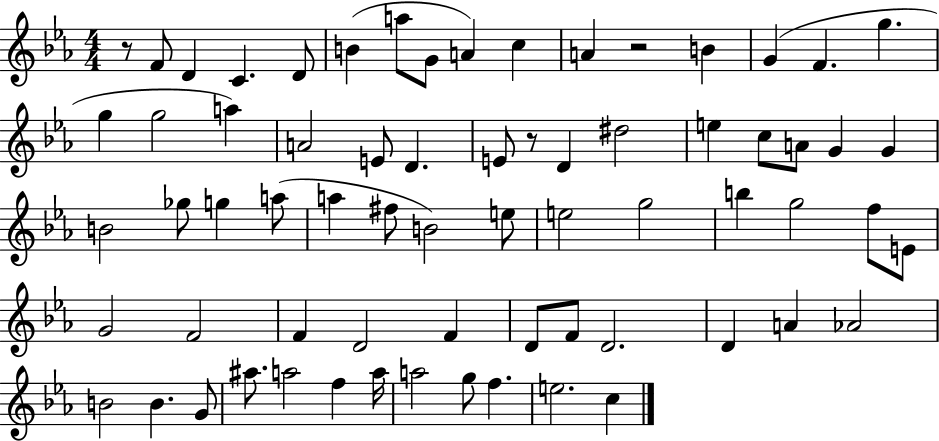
{
  \clef treble
  \numericTimeSignature
  \time 4/4
  \key ees \major
  r8 f'8 d'4 c'4. d'8 | b'4( a''8 g'8 a'4) c''4 | a'4 r2 b'4 | g'4( f'4. g''4. | \break g''4 g''2 a''4) | a'2 e'8 d'4. | e'8 r8 d'4 dis''2 | e''4 c''8 a'8 g'4 g'4 | \break b'2 ges''8 g''4 a''8( | a''4 fis''8 b'2) e''8 | e''2 g''2 | b''4 g''2 f''8 e'8 | \break g'2 f'2 | f'4 d'2 f'4 | d'8 f'8 d'2. | d'4 a'4 aes'2 | \break b'2 b'4. g'8 | ais''8. a''2 f''4 a''16 | a''2 g''8 f''4. | e''2. c''4 | \break \bar "|."
}